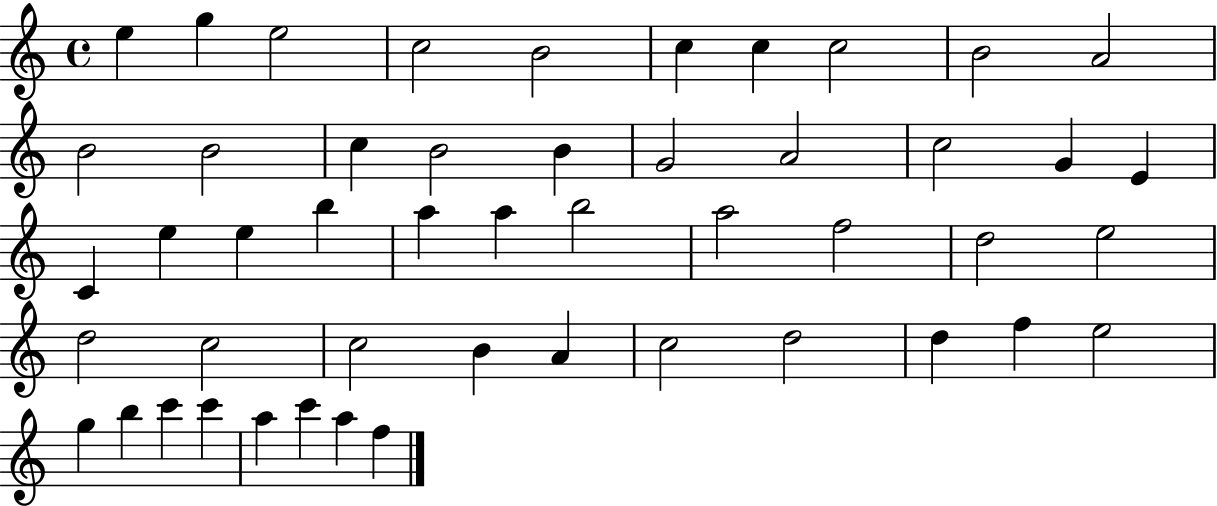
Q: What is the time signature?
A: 4/4